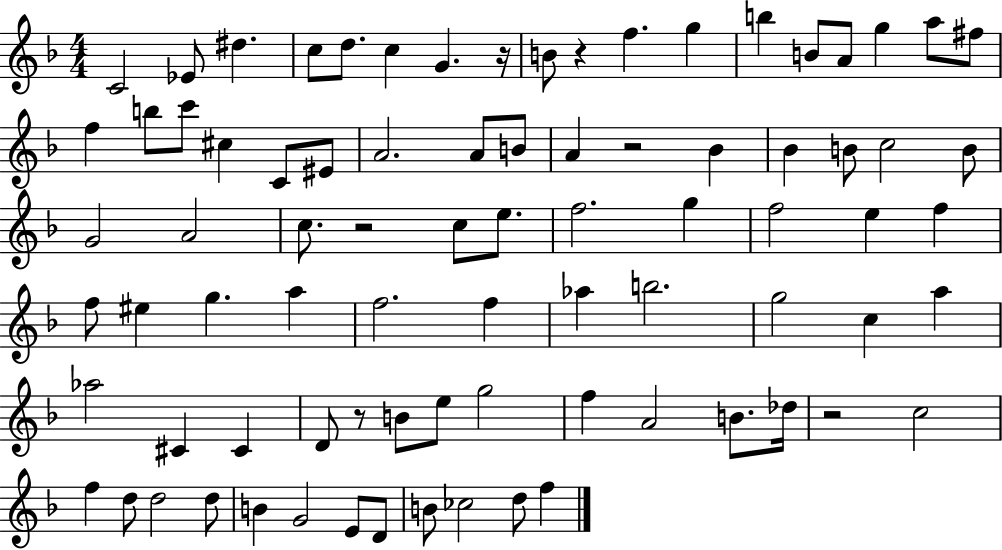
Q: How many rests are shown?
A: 6